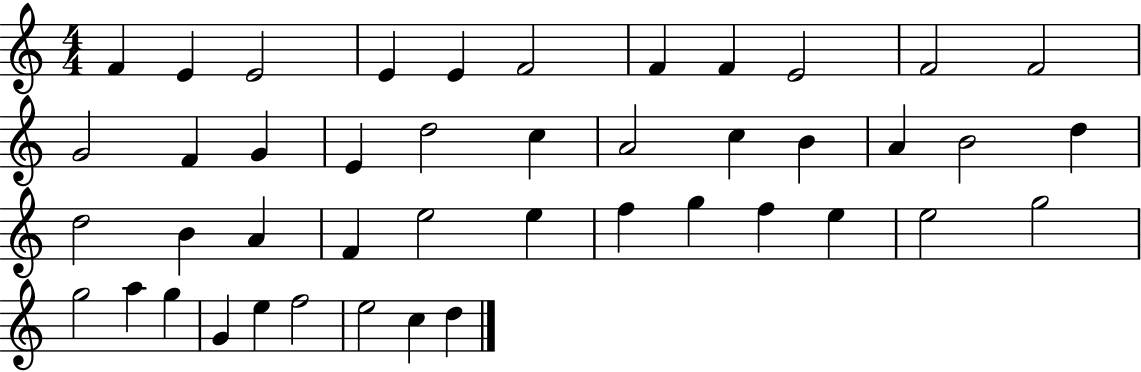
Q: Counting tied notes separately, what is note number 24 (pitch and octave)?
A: D5